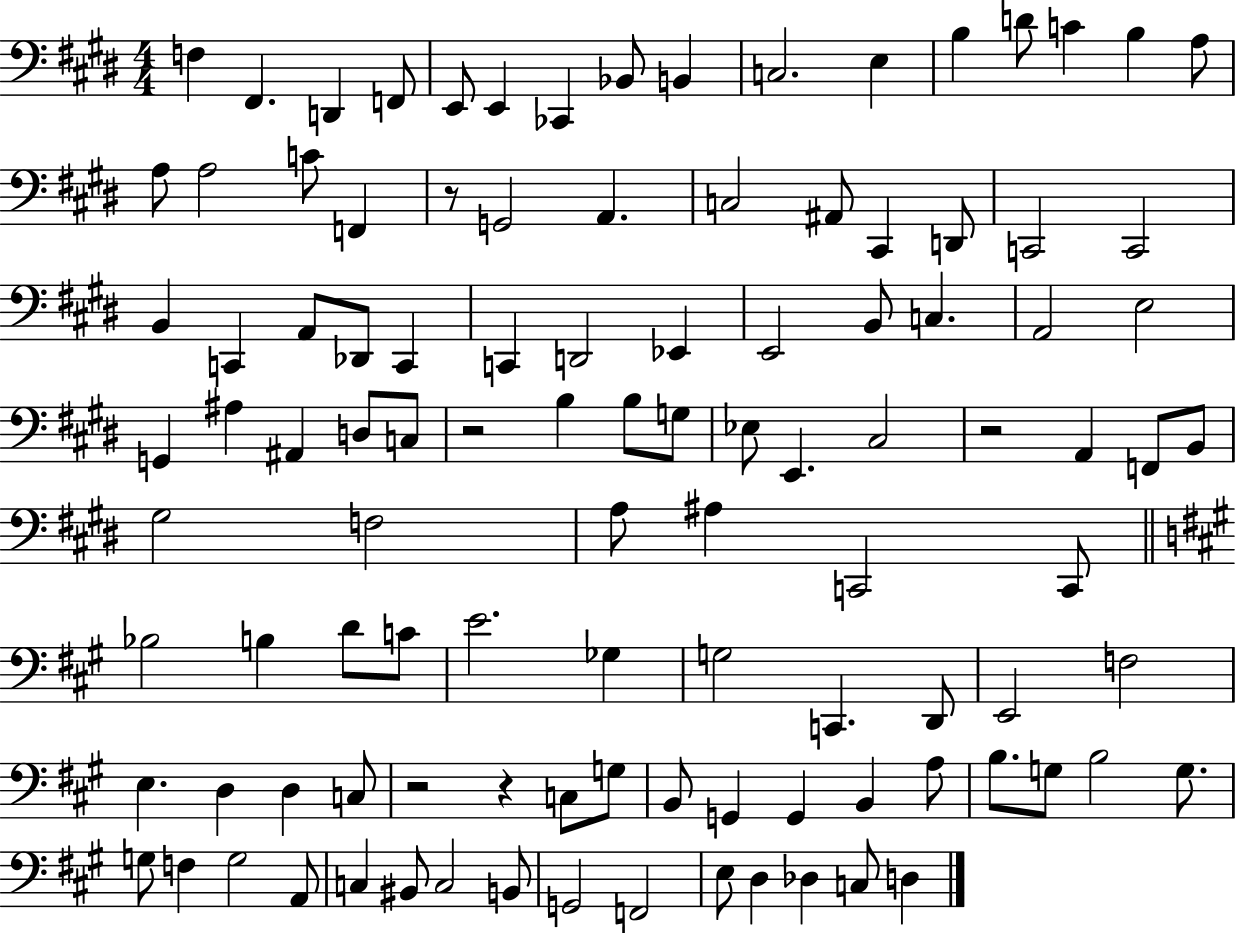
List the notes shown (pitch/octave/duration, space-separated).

F3/q F#2/q. D2/q F2/e E2/e E2/q Cb2/q Bb2/e B2/q C3/h. E3/q B3/q D4/e C4/q B3/q A3/e A3/e A3/h C4/e F2/q R/e G2/h A2/q. C3/h A#2/e C#2/q D2/e C2/h C2/h B2/q C2/q A2/e Db2/e C2/q C2/q D2/h Eb2/q E2/h B2/e C3/q. A2/h E3/h G2/q A#3/q A#2/q D3/e C3/e R/h B3/q B3/e G3/e Eb3/e E2/q. C#3/h R/h A2/q F2/e B2/e G#3/h F3/h A3/e A#3/q C2/h C2/e Bb3/h B3/q D4/e C4/e E4/h. Gb3/q G3/h C2/q. D2/e E2/h F3/h E3/q. D3/q D3/q C3/e R/h R/q C3/e G3/e B2/e G2/q G2/q B2/q A3/e B3/e. G3/e B3/h G3/e. G3/e F3/q G3/h A2/e C3/q B#2/e C3/h B2/e G2/h F2/h E3/e D3/q Db3/q C3/e D3/q